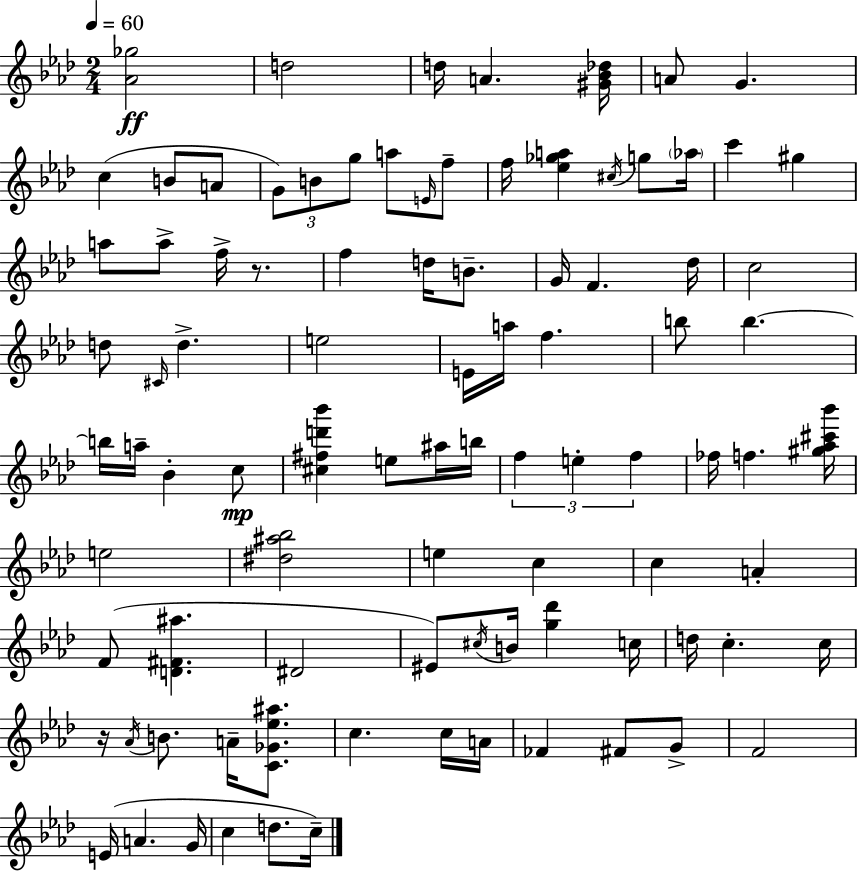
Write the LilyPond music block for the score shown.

{
  \clef treble
  \numericTimeSignature
  \time 2/4
  \key f \minor
  \tempo 4 = 60
  <aes' ges''>2\ff | d''2 | d''16 a'4. <gis' bes' des''>16 | a'8 g'4. | \break c''4( b'8 a'8 | \tuplet 3/2 { g'8) b'8 g''8 } a''8 \grace { e'16 } f''8-- | f''16 <ees'' ges'' a''>4 \acciaccatura { cis''16 } g''8 \parenthesize aes''16 | c'''4 gis''4 | \break a''8 a''8-> f''16-> r8. | f''4 d''16 b'8.-- | g'16 f'4. des''16 | c''2 | \break d''8 \grace { cis'16 } d''4.-> | e''2 | e'16 a''16 f''4. | b''8 b''4.~ | \break b''16 a''16-- bes'4-. c''8\mp | <cis'' fis'' d''' bes'''>4 e''8 ais''16 b''16 | \tuplet 3/2 { f''4 e''4-. f''4 } | fes''16 f''4. <gis'' aes'' cis''' bes'''>16 | \break e''2 | <dis'' ais'' bes''>2 | e''4 c''4 | c''4 a'4-. | \break f'8( <d' fis' ais''>4. | dis'2 | eis'8) \acciaccatura { cis''16 } b'16 <g'' des'''>4 c''16 | d''16 c''4.-. c''16 | \break r16 \acciaccatura { aes'16 } b'8. a'16-- <c' ges' ees'' ais''>8. | c''4. c''16 a'16 | fes'4 fis'8 g'8-> | f'2 | \break e'16( a'4. g'16 | c''4 d''8. c''16--) | \bar "|."
}